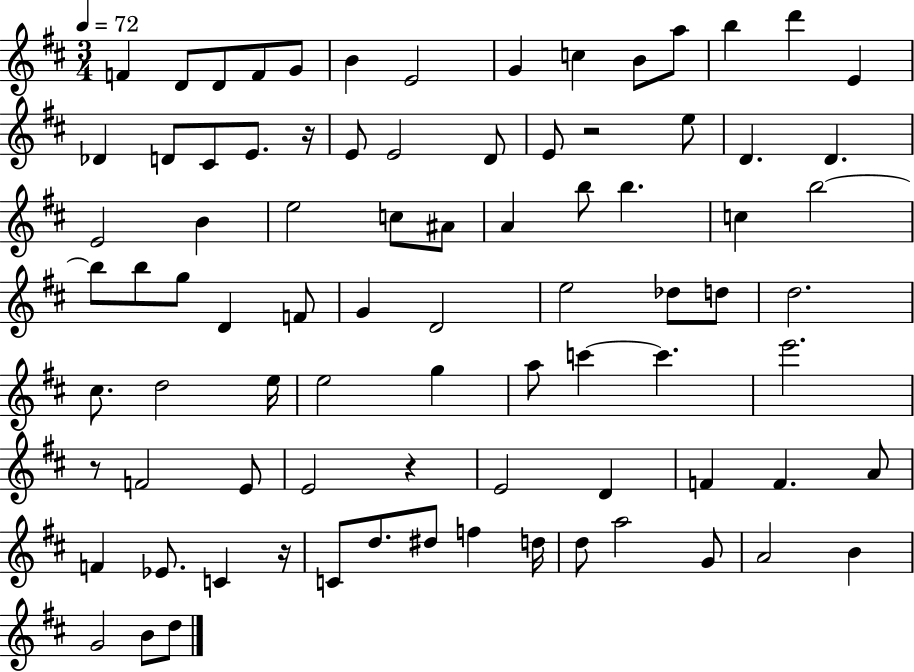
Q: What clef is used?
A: treble